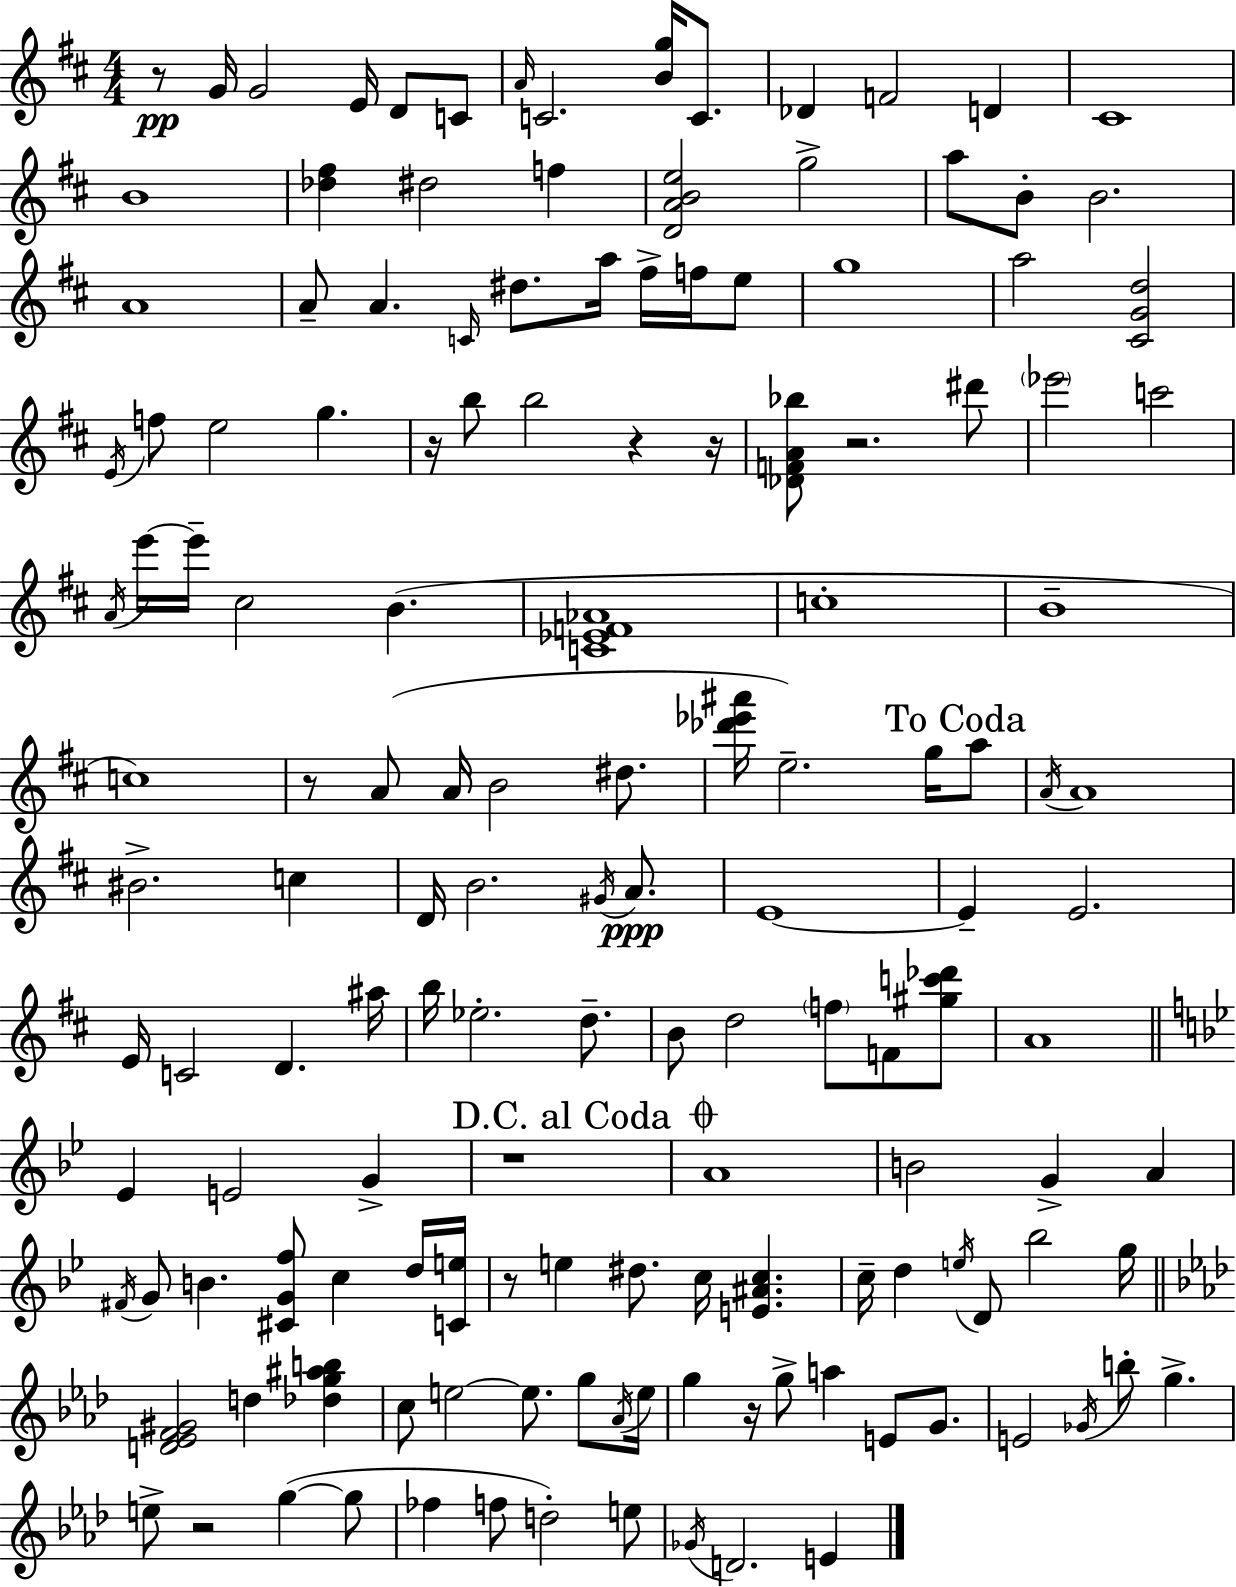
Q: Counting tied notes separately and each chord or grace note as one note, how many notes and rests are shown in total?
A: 147